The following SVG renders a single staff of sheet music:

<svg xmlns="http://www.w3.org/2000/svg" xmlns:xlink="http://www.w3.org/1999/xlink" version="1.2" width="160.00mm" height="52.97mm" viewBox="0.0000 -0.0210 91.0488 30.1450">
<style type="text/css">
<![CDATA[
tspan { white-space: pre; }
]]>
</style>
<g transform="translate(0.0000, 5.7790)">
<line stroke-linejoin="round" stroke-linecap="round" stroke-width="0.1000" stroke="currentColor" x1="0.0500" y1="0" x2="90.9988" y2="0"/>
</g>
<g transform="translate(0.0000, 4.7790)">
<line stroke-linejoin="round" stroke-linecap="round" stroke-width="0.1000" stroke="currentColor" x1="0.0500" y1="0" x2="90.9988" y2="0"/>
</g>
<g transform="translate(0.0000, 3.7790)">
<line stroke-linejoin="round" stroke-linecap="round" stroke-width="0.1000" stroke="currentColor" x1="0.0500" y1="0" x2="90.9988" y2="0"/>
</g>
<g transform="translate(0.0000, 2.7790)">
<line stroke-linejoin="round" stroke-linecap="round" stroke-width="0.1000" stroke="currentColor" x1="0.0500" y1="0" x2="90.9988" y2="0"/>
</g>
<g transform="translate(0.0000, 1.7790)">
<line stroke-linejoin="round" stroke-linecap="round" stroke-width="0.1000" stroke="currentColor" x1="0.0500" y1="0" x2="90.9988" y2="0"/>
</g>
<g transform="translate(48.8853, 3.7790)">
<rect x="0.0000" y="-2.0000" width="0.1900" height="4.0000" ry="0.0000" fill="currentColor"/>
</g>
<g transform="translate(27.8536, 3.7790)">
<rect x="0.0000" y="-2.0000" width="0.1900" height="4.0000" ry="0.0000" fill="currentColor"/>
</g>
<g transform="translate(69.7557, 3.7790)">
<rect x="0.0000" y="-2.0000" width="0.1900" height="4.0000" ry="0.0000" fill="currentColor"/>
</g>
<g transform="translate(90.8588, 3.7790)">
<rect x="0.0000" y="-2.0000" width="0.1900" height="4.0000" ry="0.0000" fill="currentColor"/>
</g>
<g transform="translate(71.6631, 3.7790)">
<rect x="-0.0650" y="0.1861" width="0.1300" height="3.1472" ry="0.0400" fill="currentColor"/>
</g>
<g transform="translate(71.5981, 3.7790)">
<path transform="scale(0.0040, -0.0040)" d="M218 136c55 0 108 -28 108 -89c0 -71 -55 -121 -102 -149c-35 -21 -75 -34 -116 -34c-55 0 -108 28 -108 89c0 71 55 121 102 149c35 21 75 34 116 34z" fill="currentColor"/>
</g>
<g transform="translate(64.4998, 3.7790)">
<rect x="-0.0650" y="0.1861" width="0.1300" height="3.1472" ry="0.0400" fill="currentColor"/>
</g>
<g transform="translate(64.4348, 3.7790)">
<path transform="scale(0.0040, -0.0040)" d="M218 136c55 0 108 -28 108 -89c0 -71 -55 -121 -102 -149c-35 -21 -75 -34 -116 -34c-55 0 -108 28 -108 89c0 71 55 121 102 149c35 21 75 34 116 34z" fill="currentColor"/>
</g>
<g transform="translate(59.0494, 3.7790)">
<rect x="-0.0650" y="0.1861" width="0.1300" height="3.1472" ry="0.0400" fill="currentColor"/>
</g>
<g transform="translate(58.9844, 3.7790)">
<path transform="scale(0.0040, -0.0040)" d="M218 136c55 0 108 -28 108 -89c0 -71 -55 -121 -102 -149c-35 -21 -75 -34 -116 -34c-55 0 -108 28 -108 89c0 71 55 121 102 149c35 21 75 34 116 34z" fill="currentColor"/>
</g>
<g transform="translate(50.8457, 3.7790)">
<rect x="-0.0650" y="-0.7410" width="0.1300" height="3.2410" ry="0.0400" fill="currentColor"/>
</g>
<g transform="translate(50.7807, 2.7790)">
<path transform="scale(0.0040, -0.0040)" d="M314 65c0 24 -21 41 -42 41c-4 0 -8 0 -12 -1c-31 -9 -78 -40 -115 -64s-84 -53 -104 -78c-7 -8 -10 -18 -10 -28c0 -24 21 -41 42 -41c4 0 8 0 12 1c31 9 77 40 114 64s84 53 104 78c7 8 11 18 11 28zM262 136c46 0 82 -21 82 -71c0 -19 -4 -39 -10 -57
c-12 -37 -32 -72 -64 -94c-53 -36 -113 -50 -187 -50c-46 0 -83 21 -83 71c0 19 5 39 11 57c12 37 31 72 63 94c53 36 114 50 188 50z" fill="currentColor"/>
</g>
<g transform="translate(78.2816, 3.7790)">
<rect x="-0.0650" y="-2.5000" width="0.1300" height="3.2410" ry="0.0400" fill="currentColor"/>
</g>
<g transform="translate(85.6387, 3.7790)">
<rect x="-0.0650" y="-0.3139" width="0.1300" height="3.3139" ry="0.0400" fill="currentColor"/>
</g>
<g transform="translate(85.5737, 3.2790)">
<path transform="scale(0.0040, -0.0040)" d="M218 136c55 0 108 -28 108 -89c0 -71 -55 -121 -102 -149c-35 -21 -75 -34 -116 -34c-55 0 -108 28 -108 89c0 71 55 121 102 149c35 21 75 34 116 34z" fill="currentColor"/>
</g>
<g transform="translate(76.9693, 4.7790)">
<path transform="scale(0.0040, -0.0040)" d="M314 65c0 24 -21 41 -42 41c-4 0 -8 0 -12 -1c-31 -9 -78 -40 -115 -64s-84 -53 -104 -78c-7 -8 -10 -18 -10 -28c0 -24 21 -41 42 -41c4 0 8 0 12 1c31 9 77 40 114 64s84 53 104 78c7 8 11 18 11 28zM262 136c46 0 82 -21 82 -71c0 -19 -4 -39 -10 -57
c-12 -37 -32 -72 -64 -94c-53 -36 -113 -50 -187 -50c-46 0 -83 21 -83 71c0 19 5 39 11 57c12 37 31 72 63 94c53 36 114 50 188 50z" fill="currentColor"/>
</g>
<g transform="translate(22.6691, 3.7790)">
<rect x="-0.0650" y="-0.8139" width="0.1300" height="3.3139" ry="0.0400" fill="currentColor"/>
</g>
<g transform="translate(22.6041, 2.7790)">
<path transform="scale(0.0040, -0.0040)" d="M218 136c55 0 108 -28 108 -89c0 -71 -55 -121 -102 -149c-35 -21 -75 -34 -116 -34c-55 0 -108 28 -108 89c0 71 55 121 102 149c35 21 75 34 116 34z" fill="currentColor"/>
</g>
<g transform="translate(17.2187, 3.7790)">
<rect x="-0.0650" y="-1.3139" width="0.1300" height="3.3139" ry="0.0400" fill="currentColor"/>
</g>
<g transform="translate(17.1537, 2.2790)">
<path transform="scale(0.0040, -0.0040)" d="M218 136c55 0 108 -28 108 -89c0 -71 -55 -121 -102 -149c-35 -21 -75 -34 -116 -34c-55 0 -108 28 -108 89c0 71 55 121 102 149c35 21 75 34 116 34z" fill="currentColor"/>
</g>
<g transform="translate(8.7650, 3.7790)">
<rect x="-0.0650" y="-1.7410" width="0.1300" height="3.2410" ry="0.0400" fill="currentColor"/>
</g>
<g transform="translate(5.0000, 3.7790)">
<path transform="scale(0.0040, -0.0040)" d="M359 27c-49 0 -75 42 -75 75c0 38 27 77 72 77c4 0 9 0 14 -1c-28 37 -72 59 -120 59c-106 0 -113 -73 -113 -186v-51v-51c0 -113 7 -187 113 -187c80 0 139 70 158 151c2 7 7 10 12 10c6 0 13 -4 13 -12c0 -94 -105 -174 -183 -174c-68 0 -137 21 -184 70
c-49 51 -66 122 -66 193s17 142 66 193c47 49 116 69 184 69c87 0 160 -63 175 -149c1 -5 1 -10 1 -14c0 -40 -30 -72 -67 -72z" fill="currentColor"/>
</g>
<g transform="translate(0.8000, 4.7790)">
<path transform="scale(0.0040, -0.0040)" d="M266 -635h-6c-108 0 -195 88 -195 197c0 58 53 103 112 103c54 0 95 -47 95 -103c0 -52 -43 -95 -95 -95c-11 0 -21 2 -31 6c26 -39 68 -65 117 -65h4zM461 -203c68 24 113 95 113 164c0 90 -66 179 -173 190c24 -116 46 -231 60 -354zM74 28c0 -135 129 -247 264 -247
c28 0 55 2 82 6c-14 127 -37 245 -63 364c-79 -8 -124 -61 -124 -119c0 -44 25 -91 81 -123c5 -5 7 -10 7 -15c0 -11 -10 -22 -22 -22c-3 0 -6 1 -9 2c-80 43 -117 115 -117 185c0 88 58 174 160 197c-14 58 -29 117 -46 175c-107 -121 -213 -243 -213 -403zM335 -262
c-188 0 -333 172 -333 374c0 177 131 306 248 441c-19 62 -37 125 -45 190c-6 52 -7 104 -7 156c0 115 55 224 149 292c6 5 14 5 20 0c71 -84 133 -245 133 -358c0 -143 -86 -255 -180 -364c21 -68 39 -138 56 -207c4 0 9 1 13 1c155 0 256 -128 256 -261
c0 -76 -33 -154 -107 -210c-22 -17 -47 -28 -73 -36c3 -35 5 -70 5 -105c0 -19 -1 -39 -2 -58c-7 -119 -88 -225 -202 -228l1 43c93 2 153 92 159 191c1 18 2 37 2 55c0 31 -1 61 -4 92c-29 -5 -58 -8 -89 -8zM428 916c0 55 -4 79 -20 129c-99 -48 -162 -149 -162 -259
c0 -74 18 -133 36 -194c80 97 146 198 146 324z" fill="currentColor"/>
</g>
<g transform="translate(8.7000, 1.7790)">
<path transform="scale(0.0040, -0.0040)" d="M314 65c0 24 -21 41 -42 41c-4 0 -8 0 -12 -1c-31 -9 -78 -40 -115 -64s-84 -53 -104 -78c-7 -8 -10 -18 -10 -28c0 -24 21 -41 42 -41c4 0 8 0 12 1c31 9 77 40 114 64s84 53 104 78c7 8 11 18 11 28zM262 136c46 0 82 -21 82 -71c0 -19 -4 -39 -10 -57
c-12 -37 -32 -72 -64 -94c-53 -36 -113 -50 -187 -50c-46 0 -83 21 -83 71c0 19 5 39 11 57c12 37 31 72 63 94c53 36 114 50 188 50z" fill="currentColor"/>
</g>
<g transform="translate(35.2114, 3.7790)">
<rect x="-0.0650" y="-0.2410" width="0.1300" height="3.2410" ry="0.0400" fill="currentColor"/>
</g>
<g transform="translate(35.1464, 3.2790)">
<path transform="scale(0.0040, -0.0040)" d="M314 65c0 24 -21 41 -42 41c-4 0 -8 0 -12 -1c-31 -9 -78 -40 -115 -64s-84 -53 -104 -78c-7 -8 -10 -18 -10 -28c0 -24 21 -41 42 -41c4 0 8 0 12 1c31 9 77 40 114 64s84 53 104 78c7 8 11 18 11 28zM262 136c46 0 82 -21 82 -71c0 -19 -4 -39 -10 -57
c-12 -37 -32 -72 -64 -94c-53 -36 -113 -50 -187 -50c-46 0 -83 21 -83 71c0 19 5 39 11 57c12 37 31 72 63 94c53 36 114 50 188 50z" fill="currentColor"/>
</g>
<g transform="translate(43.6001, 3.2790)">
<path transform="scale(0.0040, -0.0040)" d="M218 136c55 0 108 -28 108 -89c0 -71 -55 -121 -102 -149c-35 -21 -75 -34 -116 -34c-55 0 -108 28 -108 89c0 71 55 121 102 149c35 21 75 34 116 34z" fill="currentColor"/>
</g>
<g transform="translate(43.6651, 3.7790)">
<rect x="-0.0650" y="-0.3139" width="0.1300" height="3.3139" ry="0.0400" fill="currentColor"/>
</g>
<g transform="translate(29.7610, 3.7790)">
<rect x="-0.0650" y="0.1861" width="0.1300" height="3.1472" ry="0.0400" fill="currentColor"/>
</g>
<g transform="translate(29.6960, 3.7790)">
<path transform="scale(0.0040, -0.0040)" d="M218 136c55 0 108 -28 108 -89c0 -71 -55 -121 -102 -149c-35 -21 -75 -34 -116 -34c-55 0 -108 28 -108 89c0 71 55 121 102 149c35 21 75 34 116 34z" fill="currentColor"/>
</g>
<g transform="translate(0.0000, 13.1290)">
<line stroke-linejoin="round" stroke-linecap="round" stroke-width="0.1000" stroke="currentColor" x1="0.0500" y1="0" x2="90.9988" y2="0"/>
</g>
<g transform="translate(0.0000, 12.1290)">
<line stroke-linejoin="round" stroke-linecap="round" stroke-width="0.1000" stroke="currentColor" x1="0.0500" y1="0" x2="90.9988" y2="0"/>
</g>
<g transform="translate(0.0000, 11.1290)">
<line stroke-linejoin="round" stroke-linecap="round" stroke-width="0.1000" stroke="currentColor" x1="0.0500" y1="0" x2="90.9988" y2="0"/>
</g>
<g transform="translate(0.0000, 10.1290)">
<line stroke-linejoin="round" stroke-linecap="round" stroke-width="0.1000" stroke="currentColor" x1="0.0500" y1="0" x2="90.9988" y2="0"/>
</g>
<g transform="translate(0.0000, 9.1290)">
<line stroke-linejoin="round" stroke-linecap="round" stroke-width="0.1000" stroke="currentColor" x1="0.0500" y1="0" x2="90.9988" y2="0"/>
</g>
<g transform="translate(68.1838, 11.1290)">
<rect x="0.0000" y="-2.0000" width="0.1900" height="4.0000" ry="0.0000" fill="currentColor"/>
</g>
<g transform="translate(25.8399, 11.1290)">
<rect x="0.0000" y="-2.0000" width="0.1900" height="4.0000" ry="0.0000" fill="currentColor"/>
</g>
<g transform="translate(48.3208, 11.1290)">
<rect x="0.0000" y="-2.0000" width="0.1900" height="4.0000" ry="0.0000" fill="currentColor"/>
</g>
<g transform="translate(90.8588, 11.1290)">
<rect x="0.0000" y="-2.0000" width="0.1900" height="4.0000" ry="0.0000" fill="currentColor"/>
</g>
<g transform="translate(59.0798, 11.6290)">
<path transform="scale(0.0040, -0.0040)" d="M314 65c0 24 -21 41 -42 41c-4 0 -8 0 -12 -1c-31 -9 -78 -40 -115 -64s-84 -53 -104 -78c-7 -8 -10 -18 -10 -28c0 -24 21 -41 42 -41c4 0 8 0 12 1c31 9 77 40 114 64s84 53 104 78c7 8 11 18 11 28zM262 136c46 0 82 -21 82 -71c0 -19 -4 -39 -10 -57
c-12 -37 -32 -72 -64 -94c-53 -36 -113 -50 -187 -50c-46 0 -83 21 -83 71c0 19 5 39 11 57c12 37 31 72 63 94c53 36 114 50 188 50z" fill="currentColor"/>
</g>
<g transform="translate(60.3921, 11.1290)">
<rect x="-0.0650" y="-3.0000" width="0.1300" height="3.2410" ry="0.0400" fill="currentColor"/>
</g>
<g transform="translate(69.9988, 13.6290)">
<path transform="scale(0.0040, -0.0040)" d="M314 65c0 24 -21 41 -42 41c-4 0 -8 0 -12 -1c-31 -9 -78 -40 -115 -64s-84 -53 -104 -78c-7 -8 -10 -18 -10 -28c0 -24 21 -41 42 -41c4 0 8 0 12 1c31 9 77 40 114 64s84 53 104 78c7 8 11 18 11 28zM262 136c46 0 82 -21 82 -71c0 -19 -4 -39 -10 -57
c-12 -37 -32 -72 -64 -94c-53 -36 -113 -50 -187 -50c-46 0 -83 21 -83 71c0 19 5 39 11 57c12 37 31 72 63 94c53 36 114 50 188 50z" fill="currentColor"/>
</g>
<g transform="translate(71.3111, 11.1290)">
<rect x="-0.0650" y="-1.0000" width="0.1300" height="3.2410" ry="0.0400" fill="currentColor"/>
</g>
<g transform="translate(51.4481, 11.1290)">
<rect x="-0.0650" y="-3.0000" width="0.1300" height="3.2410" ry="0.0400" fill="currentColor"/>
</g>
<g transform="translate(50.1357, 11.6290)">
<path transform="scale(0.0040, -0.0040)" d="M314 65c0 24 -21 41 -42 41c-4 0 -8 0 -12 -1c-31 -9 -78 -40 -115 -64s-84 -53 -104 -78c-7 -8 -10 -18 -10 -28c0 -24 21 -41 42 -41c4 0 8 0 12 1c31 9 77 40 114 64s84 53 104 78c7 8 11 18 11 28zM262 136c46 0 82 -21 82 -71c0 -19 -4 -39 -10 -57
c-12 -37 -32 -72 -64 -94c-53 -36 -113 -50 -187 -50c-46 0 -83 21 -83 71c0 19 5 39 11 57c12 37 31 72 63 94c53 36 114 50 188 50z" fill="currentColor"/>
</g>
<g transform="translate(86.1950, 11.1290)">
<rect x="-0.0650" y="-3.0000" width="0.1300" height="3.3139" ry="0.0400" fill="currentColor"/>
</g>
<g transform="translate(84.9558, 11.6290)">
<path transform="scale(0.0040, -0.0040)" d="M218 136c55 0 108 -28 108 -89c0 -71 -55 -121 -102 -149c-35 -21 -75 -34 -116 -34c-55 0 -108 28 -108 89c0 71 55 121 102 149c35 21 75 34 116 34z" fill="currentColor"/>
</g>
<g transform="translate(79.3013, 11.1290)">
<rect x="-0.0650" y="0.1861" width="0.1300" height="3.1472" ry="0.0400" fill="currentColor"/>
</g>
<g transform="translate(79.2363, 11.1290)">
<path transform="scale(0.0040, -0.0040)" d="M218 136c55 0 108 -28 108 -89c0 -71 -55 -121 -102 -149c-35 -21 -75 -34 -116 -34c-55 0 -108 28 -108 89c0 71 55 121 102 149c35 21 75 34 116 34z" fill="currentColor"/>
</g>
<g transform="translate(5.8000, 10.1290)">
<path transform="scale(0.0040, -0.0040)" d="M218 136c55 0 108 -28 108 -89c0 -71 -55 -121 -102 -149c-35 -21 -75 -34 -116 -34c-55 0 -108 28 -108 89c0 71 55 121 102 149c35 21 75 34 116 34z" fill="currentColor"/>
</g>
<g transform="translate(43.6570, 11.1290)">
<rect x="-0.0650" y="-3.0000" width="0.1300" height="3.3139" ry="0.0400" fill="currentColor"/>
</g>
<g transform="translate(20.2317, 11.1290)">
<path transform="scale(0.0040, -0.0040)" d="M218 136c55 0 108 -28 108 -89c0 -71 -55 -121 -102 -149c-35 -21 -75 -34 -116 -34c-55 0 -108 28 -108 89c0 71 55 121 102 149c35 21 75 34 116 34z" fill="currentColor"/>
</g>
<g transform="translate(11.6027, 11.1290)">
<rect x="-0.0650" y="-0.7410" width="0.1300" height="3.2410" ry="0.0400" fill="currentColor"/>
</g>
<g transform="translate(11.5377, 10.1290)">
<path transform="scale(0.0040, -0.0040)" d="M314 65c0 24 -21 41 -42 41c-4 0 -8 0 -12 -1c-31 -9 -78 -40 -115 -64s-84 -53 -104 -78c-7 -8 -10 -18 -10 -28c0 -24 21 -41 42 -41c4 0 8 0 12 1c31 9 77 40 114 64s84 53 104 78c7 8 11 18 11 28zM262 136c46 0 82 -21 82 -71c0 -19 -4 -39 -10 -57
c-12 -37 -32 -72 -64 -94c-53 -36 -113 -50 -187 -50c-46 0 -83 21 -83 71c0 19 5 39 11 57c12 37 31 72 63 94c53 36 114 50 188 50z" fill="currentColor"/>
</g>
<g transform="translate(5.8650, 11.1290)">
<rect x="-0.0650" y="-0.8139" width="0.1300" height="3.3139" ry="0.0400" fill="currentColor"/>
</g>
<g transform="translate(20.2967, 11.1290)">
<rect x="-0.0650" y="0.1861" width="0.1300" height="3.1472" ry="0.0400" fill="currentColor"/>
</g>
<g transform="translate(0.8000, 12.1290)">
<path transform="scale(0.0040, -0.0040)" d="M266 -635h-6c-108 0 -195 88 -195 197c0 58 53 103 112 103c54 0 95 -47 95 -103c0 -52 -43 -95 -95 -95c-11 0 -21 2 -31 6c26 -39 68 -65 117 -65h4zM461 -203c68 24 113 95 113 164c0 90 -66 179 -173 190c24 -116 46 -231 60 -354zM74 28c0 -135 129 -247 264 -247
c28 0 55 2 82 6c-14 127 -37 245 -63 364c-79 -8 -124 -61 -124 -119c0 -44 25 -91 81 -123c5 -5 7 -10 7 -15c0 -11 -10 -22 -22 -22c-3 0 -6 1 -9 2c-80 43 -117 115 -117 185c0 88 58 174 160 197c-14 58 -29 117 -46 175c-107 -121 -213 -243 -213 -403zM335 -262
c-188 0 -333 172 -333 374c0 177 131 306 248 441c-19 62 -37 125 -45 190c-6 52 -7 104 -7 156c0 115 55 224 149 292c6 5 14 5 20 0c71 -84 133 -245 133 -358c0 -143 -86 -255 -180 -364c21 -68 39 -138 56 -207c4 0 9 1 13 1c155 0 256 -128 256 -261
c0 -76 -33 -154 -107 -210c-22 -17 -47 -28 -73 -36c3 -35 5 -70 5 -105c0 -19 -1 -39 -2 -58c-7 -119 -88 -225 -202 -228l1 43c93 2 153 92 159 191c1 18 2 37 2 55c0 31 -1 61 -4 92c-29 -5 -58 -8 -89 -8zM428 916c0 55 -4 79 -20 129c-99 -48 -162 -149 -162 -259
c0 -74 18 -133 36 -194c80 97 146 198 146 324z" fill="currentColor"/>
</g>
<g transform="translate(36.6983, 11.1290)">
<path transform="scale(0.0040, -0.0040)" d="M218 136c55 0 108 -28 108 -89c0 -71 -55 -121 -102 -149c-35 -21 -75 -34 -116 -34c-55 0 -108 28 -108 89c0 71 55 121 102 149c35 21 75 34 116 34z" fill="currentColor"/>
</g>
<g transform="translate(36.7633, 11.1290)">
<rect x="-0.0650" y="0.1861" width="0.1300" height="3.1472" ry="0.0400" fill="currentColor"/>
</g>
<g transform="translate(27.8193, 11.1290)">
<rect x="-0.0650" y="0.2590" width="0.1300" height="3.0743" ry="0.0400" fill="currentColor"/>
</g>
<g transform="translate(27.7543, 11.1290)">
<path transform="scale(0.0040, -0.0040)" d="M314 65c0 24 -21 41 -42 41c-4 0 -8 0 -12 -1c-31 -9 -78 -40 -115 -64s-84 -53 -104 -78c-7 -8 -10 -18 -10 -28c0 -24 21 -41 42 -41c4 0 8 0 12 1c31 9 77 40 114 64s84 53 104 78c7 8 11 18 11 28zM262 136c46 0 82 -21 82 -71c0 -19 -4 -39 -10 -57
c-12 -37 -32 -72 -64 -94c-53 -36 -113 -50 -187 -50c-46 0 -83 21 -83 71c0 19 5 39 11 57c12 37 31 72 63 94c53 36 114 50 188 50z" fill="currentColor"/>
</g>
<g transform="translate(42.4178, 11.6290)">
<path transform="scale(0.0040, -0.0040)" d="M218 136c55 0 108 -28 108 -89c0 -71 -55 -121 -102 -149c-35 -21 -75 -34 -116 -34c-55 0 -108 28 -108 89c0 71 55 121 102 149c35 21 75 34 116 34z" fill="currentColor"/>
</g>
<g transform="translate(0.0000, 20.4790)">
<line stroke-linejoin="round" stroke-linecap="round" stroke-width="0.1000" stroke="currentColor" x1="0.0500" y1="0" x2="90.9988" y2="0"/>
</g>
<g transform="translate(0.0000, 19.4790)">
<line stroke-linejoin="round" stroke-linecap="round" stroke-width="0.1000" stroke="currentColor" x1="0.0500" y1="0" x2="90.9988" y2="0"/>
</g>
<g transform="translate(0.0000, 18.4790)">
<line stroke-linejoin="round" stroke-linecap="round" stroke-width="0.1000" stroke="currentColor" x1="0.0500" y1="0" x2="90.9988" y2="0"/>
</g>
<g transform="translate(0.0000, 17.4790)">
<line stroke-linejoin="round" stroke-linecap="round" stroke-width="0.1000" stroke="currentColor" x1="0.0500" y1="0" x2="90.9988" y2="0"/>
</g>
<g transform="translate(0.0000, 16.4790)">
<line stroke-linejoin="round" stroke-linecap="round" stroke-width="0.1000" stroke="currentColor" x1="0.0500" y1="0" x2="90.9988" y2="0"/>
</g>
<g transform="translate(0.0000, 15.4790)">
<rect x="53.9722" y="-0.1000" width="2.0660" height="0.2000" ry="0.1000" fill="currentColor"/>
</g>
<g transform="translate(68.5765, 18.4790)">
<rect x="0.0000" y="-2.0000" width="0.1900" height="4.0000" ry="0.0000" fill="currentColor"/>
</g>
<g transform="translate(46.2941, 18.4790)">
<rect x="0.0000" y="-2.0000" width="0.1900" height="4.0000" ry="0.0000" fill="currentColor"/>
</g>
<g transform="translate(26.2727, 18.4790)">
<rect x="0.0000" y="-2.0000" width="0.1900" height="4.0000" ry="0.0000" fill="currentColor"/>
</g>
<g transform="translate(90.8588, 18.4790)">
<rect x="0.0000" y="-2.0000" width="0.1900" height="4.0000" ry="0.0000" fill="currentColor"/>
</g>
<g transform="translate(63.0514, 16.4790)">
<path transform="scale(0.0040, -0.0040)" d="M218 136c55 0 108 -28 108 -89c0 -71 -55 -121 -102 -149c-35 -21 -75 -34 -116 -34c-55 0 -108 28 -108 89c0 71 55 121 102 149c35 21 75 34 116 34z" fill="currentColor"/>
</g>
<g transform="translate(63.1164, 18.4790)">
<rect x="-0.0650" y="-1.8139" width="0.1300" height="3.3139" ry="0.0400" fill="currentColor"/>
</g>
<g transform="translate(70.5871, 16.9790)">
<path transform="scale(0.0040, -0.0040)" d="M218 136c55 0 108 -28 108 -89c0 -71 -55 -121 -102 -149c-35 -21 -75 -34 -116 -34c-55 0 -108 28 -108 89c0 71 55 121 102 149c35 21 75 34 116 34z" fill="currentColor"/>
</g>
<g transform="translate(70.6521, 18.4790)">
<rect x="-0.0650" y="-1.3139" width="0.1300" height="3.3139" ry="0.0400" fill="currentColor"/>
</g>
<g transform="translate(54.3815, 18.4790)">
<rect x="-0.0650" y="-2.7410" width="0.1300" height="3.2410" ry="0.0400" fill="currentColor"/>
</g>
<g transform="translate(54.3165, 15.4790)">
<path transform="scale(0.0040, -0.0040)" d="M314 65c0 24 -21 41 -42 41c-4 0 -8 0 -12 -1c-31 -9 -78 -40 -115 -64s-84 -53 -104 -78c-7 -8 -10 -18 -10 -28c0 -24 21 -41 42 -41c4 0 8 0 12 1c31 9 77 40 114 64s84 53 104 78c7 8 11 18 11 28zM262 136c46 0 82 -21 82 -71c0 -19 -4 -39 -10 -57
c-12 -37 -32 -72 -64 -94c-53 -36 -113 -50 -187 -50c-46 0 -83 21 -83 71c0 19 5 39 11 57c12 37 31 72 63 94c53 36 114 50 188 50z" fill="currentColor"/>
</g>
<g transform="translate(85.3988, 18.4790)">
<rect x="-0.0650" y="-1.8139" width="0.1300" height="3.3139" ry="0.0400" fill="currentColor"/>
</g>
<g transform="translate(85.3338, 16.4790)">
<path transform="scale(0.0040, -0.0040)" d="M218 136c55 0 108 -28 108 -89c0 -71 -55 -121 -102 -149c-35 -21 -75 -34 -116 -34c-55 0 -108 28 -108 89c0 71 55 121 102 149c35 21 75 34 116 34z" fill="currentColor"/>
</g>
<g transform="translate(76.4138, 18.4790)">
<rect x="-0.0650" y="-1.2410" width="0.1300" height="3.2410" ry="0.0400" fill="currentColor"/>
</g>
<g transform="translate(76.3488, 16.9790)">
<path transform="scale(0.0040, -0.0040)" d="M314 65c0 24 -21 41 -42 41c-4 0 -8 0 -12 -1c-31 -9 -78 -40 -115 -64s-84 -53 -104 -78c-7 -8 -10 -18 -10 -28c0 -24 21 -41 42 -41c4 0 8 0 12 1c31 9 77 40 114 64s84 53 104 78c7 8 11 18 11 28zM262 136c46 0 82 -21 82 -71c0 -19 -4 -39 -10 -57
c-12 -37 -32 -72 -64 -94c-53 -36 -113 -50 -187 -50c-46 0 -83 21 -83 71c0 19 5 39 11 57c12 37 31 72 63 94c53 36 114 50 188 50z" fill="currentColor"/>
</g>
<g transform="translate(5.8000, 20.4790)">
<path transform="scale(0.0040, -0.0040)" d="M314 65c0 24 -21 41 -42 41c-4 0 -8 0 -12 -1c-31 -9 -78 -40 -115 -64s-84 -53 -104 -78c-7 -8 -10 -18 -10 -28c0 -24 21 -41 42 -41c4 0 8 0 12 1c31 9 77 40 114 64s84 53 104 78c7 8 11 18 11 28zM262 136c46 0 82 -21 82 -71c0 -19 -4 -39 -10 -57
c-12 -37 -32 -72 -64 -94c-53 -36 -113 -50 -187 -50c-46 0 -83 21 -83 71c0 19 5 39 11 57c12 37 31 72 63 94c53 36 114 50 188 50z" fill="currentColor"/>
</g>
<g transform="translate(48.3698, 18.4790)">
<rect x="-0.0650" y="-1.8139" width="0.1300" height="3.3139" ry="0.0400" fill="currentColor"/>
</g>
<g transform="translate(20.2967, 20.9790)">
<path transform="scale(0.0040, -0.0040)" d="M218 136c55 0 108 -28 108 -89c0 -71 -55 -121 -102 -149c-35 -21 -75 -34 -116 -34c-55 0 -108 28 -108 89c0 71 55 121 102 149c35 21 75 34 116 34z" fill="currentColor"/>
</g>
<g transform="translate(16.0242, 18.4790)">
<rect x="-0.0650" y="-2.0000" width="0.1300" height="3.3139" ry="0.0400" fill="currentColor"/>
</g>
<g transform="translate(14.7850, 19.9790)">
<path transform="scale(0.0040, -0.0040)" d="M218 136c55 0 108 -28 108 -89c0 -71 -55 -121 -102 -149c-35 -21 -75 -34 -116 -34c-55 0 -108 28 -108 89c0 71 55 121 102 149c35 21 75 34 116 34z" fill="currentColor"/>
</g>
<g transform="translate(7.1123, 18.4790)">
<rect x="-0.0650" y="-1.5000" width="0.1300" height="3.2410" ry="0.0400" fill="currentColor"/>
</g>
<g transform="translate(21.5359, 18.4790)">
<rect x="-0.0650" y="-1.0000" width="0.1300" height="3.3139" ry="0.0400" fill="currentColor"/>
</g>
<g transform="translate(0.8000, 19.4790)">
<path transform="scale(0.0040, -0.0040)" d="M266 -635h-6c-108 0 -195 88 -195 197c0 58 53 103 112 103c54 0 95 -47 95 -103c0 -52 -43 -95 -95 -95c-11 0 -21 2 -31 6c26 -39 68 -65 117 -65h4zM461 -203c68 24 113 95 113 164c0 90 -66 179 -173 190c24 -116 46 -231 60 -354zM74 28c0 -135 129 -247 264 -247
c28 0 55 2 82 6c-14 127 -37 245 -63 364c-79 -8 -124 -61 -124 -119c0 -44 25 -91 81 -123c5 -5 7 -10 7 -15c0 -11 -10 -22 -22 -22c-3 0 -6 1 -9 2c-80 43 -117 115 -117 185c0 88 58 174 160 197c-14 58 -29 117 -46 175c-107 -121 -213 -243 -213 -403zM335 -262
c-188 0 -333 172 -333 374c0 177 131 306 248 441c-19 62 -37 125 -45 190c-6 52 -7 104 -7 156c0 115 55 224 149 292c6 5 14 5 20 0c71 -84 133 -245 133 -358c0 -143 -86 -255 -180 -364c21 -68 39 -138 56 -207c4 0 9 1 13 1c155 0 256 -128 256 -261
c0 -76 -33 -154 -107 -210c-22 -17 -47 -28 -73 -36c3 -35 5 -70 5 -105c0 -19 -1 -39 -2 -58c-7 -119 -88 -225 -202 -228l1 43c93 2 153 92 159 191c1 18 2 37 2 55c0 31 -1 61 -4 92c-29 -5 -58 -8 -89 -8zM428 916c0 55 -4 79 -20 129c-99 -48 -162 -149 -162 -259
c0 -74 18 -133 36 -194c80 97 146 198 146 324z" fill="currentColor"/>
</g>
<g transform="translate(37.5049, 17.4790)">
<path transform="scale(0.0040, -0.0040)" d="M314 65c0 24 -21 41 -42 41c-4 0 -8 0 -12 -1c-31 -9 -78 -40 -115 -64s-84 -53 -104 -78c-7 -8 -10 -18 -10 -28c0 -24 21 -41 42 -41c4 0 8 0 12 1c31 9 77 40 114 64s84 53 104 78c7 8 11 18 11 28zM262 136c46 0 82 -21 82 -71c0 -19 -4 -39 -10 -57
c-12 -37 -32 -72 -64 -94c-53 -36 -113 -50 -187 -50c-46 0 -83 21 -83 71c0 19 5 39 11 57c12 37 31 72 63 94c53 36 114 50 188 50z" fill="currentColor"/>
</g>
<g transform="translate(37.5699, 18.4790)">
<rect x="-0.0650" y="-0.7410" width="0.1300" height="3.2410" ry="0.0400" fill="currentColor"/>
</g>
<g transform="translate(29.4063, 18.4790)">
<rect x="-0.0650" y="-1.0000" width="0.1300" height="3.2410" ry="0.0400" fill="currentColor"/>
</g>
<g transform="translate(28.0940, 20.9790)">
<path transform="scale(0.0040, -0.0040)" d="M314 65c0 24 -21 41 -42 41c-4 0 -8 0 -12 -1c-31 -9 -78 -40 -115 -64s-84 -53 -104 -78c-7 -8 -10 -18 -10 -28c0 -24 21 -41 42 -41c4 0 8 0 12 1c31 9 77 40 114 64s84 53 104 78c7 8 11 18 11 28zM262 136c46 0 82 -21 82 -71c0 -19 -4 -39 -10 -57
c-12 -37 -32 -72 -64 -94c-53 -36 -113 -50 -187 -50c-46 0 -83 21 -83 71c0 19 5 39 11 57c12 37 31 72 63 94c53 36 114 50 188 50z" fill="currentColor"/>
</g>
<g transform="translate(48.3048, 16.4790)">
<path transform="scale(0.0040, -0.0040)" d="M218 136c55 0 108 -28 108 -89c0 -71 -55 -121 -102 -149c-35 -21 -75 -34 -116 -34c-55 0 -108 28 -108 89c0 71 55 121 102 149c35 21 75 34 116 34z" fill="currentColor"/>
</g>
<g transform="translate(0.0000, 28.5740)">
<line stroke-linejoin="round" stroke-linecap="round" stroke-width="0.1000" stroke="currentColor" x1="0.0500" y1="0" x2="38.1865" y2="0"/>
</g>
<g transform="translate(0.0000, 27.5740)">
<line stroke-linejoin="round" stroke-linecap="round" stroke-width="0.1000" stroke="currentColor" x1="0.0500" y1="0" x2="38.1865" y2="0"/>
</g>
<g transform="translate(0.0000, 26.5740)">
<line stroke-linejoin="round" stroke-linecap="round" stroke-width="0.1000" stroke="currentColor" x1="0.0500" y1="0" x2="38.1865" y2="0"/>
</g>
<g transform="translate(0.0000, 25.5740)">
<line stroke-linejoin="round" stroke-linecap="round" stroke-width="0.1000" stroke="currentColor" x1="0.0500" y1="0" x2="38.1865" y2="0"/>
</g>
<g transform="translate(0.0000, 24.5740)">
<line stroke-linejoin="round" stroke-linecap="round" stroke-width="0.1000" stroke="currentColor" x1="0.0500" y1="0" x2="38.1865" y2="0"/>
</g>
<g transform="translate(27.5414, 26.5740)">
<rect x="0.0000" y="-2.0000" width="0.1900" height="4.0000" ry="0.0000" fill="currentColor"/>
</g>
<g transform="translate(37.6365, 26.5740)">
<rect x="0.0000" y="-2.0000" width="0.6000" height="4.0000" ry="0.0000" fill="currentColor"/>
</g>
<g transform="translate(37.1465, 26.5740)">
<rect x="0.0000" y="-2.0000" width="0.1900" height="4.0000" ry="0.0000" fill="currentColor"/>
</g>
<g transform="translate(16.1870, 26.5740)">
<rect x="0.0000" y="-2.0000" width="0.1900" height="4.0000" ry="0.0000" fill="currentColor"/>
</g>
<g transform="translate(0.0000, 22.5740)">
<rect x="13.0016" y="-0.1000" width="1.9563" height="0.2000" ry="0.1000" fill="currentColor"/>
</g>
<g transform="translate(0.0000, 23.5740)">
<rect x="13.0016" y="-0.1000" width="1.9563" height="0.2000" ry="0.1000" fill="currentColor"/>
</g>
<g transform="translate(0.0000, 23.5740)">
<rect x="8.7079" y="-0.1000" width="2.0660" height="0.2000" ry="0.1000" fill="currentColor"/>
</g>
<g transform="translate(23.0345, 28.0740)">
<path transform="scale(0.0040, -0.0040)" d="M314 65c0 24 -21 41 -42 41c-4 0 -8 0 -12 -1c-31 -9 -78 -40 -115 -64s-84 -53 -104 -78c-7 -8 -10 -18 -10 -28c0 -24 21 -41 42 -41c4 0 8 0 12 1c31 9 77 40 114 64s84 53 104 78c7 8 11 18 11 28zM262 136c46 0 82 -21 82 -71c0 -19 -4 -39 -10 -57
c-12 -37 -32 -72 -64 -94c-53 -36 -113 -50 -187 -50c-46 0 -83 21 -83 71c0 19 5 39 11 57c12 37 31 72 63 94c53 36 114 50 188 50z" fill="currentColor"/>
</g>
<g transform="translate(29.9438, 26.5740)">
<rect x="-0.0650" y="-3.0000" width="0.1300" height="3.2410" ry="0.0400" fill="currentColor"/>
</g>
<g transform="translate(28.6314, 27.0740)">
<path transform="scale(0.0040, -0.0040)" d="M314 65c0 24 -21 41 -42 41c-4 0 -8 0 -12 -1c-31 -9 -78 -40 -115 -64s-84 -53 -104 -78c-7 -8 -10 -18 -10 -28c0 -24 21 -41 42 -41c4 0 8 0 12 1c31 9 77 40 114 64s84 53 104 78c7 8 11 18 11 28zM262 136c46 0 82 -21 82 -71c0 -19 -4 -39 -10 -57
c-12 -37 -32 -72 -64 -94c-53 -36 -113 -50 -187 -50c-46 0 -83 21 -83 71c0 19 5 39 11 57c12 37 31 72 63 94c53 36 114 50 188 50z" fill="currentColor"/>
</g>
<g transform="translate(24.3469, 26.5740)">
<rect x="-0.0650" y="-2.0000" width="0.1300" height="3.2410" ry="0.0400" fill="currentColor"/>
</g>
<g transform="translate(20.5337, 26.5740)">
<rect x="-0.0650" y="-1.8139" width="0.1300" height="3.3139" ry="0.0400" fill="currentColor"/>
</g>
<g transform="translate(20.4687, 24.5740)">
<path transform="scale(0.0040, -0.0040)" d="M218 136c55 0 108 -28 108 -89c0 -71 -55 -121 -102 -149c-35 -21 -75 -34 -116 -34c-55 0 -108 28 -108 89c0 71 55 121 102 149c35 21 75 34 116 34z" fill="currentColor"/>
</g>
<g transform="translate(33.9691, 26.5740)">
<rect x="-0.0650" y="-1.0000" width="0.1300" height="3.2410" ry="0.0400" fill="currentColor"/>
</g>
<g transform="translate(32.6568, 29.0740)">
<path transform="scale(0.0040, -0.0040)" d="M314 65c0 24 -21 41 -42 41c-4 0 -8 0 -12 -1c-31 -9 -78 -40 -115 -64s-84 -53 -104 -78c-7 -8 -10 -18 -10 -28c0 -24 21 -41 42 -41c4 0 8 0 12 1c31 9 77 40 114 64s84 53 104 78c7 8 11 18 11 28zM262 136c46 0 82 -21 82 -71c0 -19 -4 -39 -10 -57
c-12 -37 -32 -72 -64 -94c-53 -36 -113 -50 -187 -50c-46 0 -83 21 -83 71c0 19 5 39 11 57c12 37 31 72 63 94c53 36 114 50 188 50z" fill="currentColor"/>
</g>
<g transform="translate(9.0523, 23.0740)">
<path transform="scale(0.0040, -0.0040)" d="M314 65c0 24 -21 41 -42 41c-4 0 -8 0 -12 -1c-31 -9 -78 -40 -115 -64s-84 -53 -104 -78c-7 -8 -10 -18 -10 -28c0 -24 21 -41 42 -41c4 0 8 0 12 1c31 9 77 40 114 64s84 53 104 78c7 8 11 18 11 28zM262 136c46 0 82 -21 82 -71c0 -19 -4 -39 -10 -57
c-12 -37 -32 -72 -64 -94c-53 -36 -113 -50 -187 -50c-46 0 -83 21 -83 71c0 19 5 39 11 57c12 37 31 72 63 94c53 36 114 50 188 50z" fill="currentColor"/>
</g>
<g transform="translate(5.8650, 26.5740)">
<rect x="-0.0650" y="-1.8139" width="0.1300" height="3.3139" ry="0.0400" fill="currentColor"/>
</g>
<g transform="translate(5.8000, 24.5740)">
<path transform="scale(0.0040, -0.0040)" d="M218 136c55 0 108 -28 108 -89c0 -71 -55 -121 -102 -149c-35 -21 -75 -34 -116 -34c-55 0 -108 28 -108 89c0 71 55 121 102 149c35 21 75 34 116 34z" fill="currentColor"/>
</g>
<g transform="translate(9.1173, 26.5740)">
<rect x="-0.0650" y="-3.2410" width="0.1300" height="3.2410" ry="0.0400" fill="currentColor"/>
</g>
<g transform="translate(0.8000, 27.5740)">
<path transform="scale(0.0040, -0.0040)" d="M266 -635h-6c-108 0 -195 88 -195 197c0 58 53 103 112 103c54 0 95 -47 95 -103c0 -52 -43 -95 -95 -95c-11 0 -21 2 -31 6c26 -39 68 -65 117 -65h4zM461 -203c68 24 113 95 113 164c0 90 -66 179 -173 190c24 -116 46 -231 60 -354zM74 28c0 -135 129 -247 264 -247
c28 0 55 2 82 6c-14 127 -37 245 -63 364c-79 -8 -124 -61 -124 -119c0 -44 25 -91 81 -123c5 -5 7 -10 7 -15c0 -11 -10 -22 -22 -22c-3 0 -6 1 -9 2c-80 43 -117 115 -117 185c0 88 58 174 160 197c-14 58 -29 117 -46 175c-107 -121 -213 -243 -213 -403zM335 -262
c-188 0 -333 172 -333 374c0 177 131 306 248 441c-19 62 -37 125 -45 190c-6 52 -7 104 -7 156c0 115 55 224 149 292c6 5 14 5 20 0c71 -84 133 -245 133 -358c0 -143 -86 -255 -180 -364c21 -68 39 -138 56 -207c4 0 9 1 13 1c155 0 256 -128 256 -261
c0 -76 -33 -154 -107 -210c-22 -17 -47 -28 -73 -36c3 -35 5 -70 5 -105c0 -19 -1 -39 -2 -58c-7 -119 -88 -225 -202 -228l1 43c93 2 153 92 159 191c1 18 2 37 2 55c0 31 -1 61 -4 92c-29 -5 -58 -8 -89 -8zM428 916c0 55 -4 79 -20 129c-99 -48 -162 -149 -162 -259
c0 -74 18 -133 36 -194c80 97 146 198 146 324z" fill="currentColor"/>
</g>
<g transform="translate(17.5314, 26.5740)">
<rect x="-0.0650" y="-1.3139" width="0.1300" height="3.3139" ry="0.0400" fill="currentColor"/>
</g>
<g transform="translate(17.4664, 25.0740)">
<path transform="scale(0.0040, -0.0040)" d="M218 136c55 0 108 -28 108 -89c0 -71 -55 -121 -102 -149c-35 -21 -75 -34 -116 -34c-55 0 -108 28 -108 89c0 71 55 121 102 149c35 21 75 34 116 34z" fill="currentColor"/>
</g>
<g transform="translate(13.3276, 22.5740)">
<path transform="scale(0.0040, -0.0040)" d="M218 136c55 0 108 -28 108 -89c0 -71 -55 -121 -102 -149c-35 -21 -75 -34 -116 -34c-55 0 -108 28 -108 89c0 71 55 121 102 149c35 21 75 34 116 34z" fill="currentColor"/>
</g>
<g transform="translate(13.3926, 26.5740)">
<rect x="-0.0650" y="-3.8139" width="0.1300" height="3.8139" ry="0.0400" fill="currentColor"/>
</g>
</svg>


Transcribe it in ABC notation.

X:1
T:
M:C
L:1/8
K:C
f4 e2 d2 | B2 c4 c2 | d4 B2 B2 | B2 G4 c2 |
d2 d4 B2 | B4 B2 A2 | A4 A4 | D4 B2 A2 |
E4 F2 D2 | D4 d4 | f2 a4 f2 | e2 e4 f2 |
f2 b4 c'2 | e2 f2 F4 | A4 D4 |]